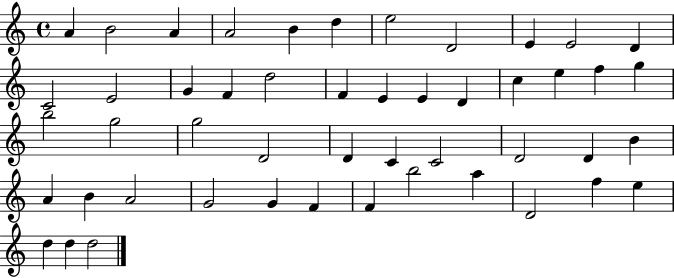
{
  \clef treble
  \time 4/4
  \defaultTimeSignature
  \key c \major
  a'4 b'2 a'4 | a'2 b'4 d''4 | e''2 d'2 | e'4 e'2 d'4 | \break c'2 e'2 | g'4 f'4 d''2 | f'4 e'4 e'4 d'4 | c''4 e''4 f''4 g''4 | \break b''2 g''2 | g''2 d'2 | d'4 c'4 c'2 | d'2 d'4 b'4 | \break a'4 b'4 a'2 | g'2 g'4 f'4 | f'4 b''2 a''4 | d'2 f''4 e''4 | \break d''4 d''4 d''2 | \bar "|."
}